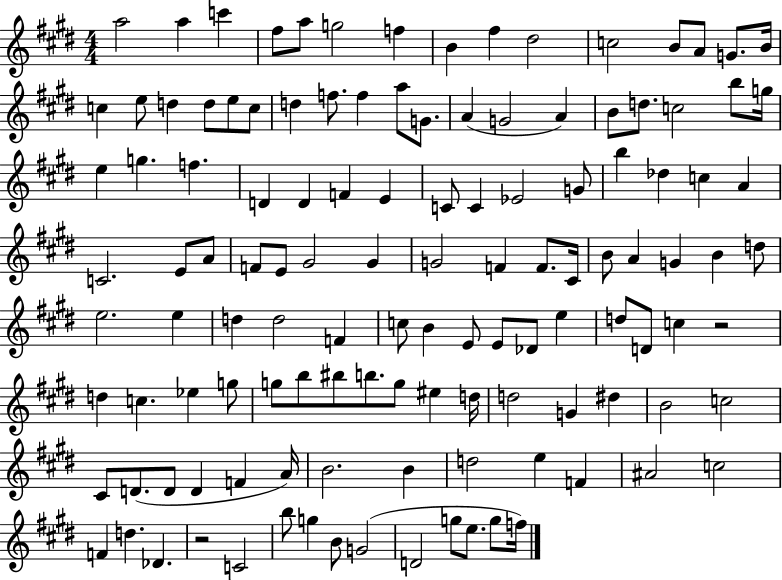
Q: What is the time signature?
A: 4/4